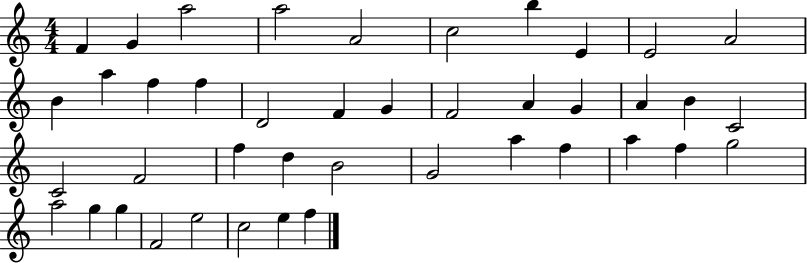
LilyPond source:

{
  \clef treble
  \numericTimeSignature
  \time 4/4
  \key c \major
  f'4 g'4 a''2 | a''2 a'2 | c''2 b''4 e'4 | e'2 a'2 | \break b'4 a''4 f''4 f''4 | d'2 f'4 g'4 | f'2 a'4 g'4 | a'4 b'4 c'2 | \break c'2 f'2 | f''4 d''4 b'2 | g'2 a''4 f''4 | a''4 f''4 g''2 | \break a''2 g''4 g''4 | f'2 e''2 | c''2 e''4 f''4 | \bar "|."
}